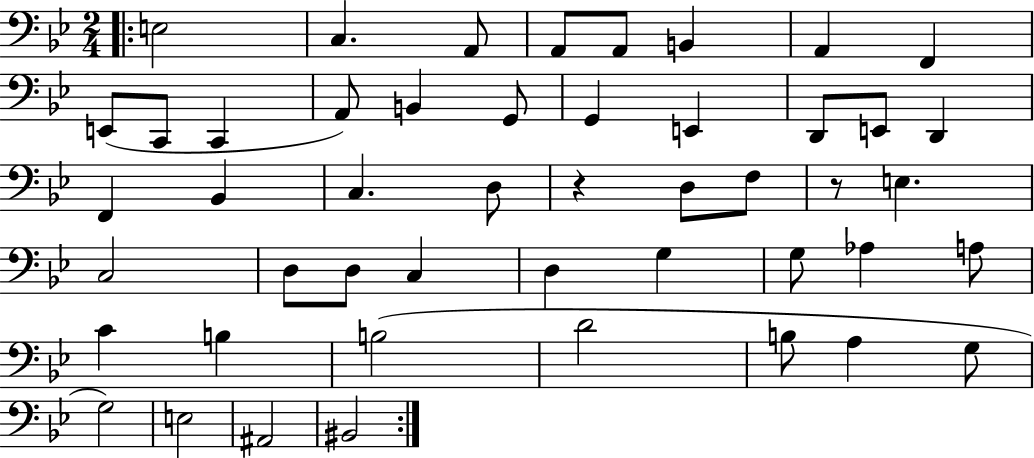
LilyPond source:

{
  \clef bass
  \numericTimeSignature
  \time 2/4
  \key bes \major
  \repeat volta 2 { \bar ".|:" e2 | c4. a,8 | a,8 a,8 b,4 | a,4 f,4 | \break e,8( c,8 c,4 | a,8) b,4 g,8 | g,4 e,4 | d,8 e,8 d,4 | \break f,4 bes,4 | c4. d8 | r4 d8 f8 | r8 e4. | \break c2 | d8 d8 c4 | d4 g4 | g8 aes4 a8 | \break c'4 b4 | b2( | d'2 | b8 a4 g8 | \break g2) | e2 | ais,2 | bis,2 | \break }
}